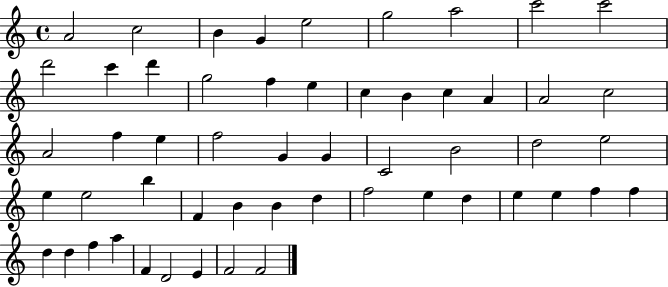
A4/h C5/h B4/q G4/q E5/h G5/h A5/h C6/h C6/h D6/h C6/q D6/q G5/h F5/q E5/q C5/q B4/q C5/q A4/q A4/h C5/h A4/h F5/q E5/q F5/h G4/q G4/q C4/h B4/h D5/h E5/h E5/q E5/h B5/q F4/q B4/q B4/q D5/q F5/h E5/q D5/q E5/q E5/q F5/q F5/q D5/q D5/q F5/q A5/q F4/q D4/h E4/q F4/h F4/h